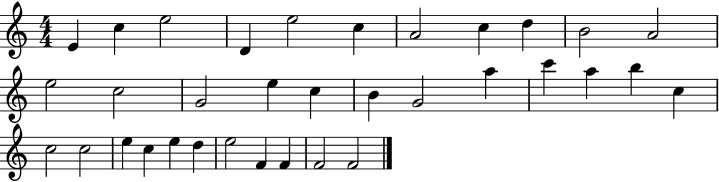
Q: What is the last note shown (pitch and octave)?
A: F4